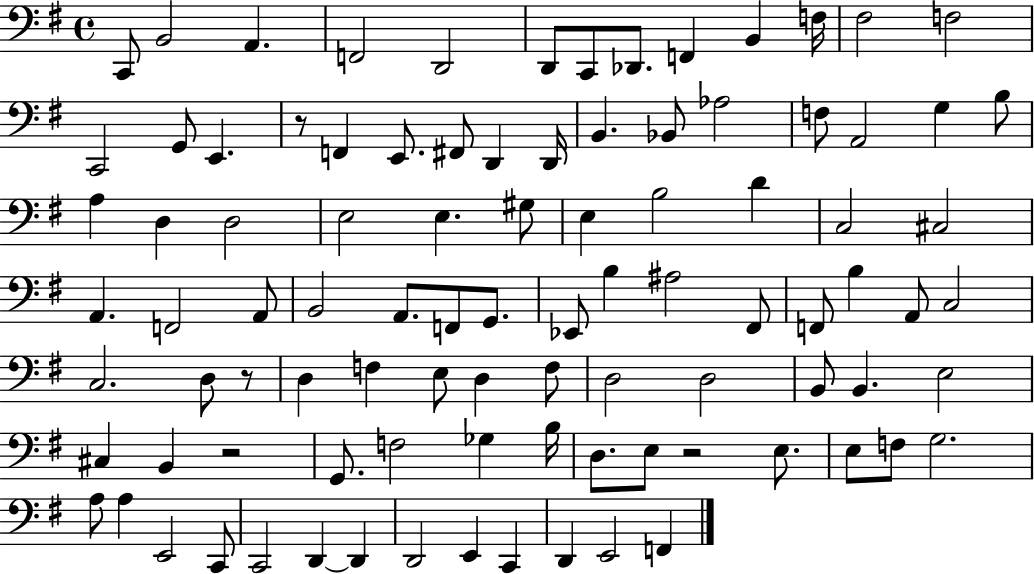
C2/e B2/h A2/q. F2/h D2/h D2/e C2/e Db2/e. F2/q B2/q F3/s F#3/h F3/h C2/h G2/e E2/q. R/e F2/q E2/e. F#2/e D2/q D2/s B2/q. Bb2/e Ab3/h F3/e A2/h G3/q B3/e A3/q D3/q D3/h E3/h E3/q. G#3/e E3/q B3/h D4/q C3/h C#3/h A2/q. F2/h A2/e B2/h A2/e. F2/e G2/e. Eb2/e B3/q A#3/h F#2/e F2/e B3/q A2/e C3/h C3/h. D3/e R/e D3/q F3/q E3/e D3/q F3/e D3/h D3/h B2/e B2/q. E3/h C#3/q B2/q R/h G2/e. F3/h Gb3/q B3/s D3/e. E3/e R/h E3/e. E3/e F3/e G3/h. A3/e A3/q E2/h C2/e C2/h D2/q D2/q D2/h E2/q C2/q D2/q E2/h F2/q